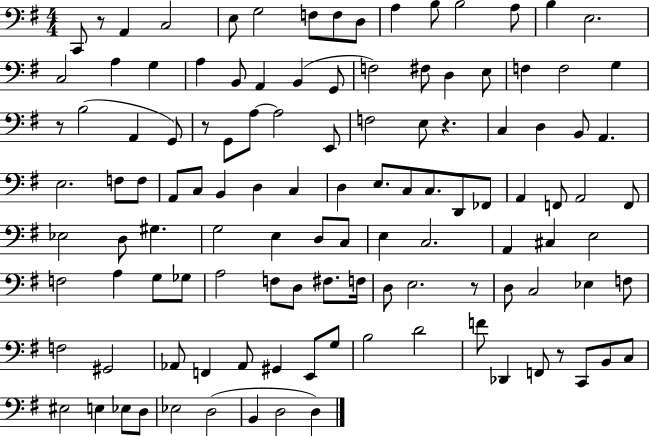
{
  \clef bass
  \numericTimeSignature
  \time 4/4
  \key g \major
  c,8 r8 a,4 c2 | e8 g2 f8 f8 d8 | a4 b8 b2 a8 | b4 e2. | \break c2 a4 g4 | a4 b,8 a,4 b,4( g,8 | f2) fis8 d4 e8 | f4 f2 g4 | \break r8 b2( a,4 g,8) | r8 g,8 a8~ a2 e,8 | f2 e8 r4. | c4 d4 b,8 a,4. | \break e2. f8 f8 | a,8 c8 b,4 d4 c4 | d4 e8. c8 c8. d,8 fes,8 | a,4 f,8 a,2 f,8 | \break ees2 d8 gis4. | g2 e4 d8 c8 | e4 c2. | a,4 cis4 e2 | \break f2 a4 g8 ges8 | a2 f8 d8 fis8. f16 | d8 e2. r8 | d8 c2 ees4 f8 | \break f2 gis,2 | aes,8 f,4 aes,8 gis,4 e,8 g8 | b2 d'2 | f'8 des,4 f,8 r8 c,8 b,8 c8 | \break eis2 e4 ees8 d8 | ees2 d2( | b,4 d2 d4) | \bar "|."
}